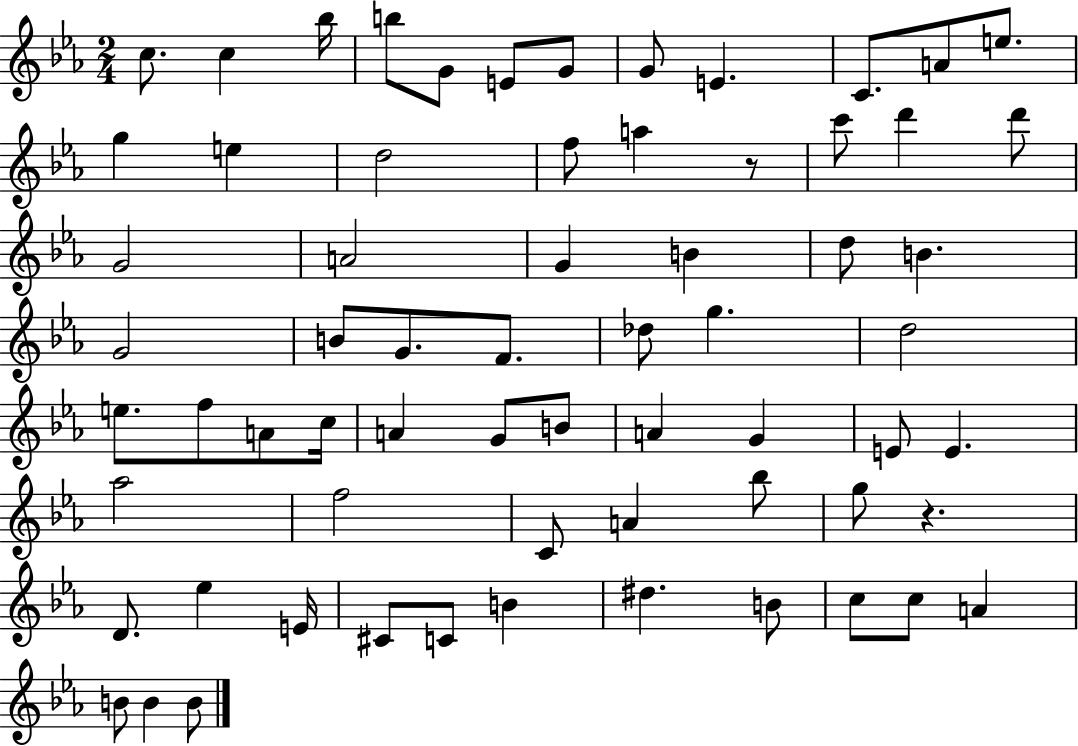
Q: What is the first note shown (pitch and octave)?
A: C5